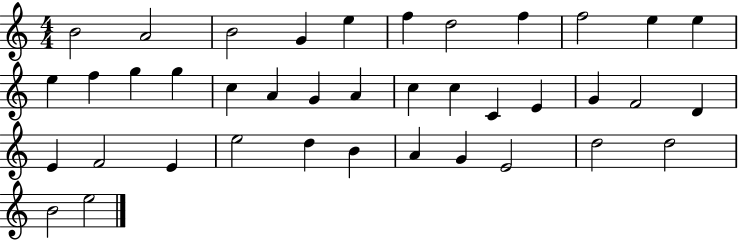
X:1
T:
M:4/4
L:1/8
K:C
B4 A4 | B4 G2 e2 | f2 d4 f2 | f4 e2 e2 |
e2 f2 g2 g2 | c2 A2 G2 A2 | c2 c2 C2 E2 | G2 F4 D2 |
E2 F4 E2 | e4 d2 B2 | A2 G2 E4 | d4 d4 |
B4 e4 |]